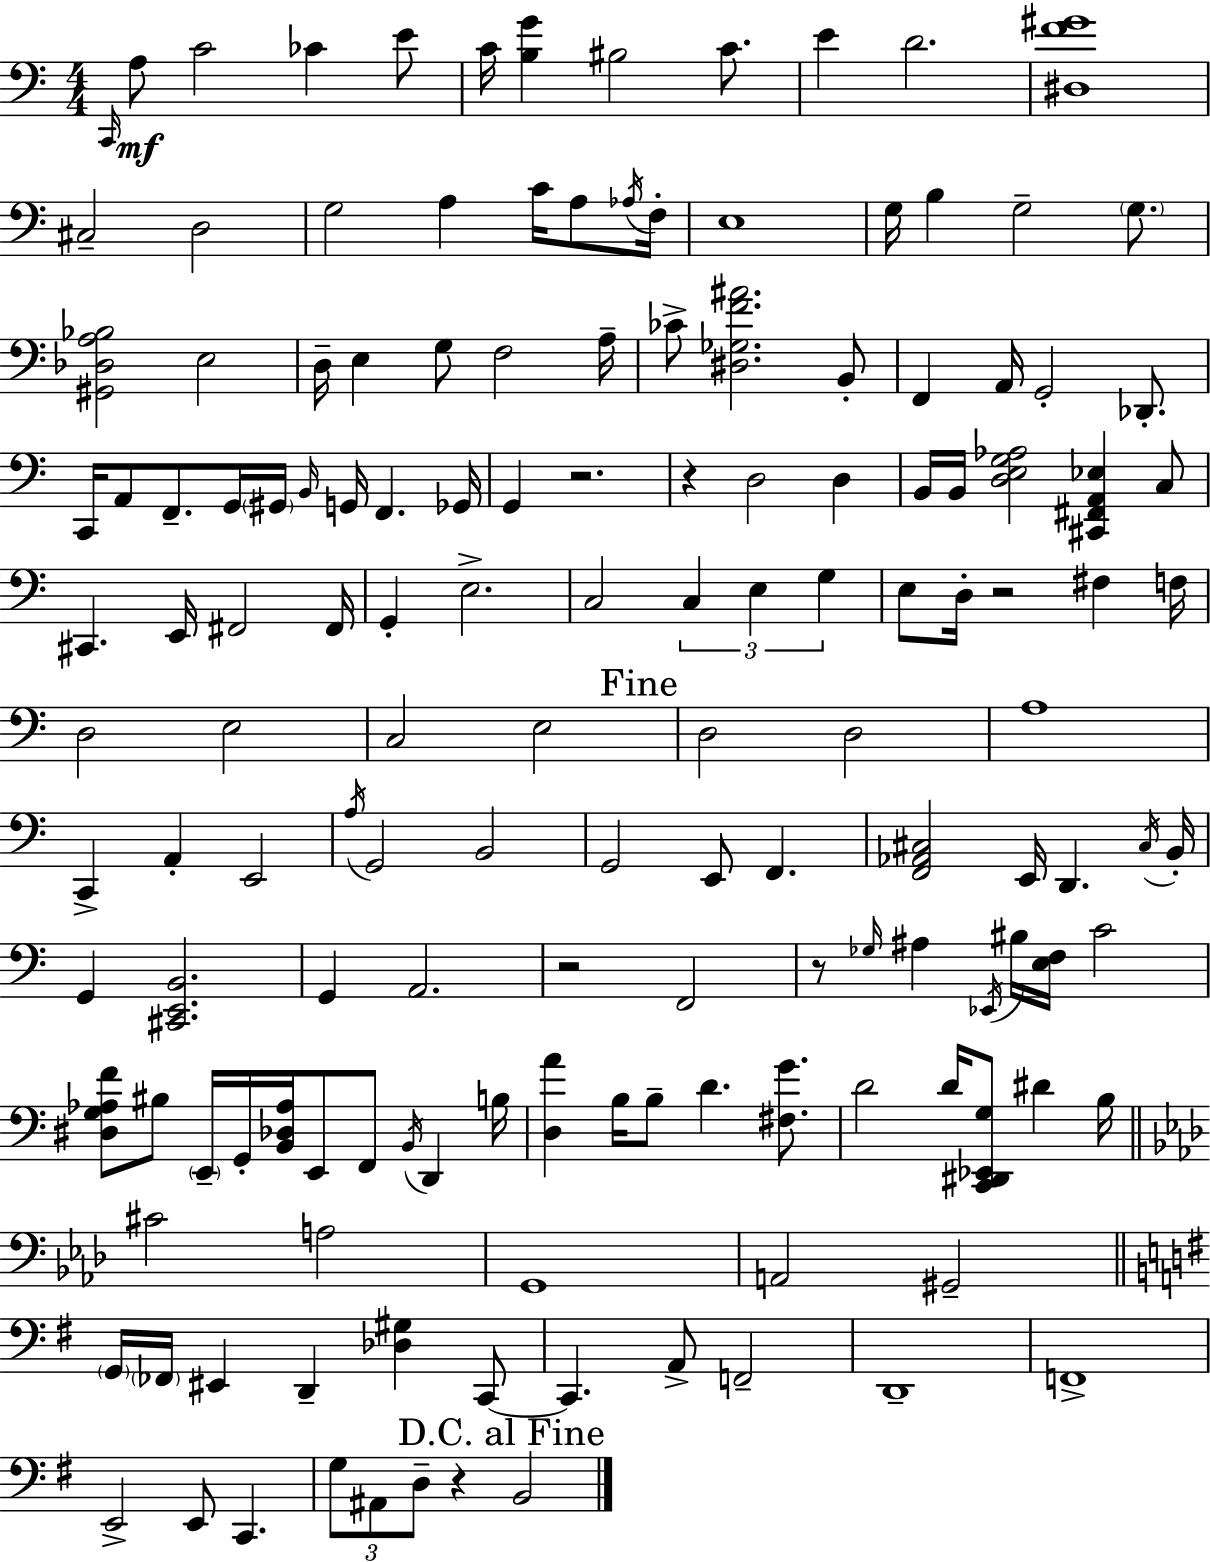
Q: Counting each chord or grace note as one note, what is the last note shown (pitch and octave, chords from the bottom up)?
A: B2